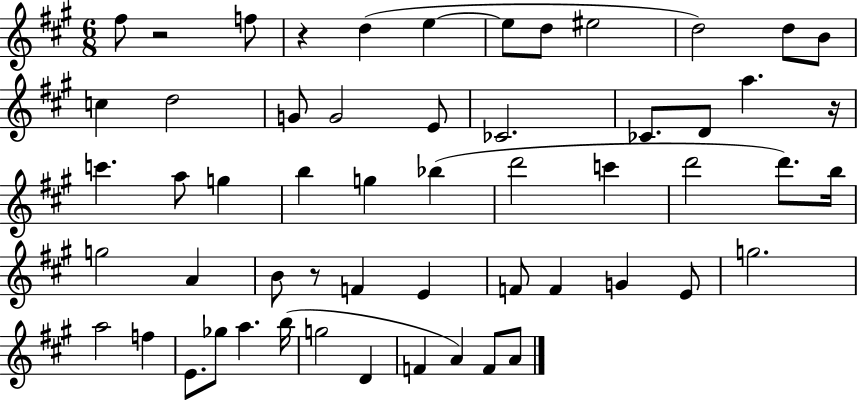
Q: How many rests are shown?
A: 4